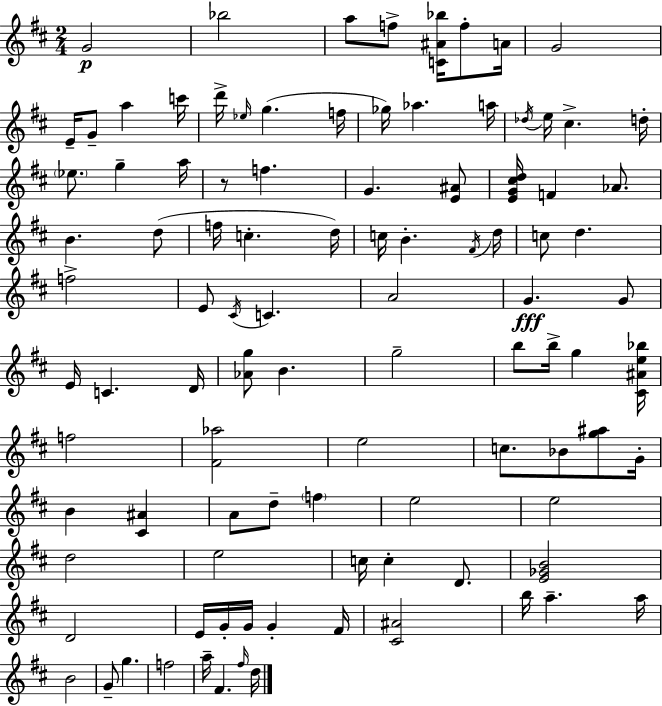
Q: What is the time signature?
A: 2/4